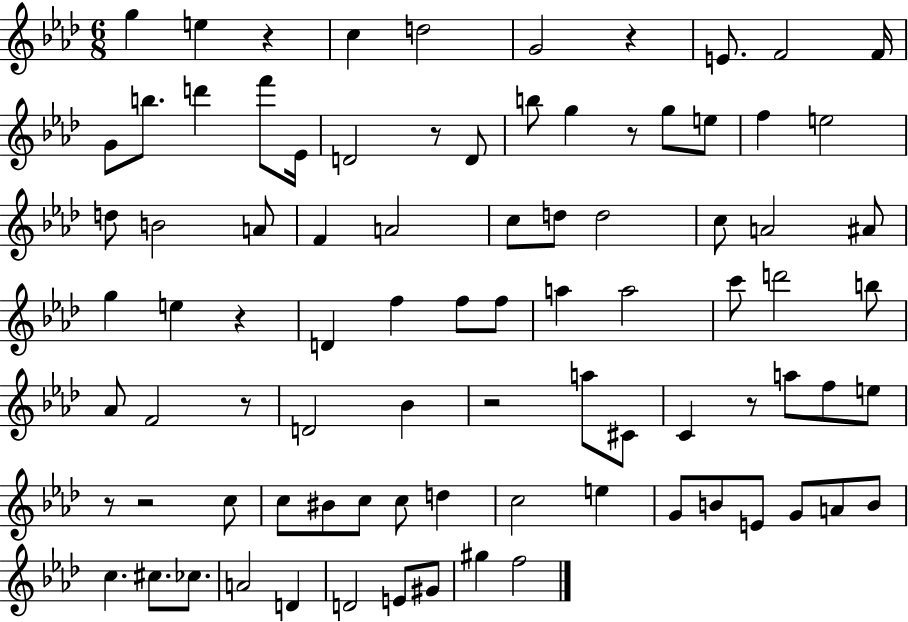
{
  \clef treble
  \numericTimeSignature
  \time 6/8
  \key aes \major
  g''4 e''4 r4 | c''4 d''2 | g'2 r4 | e'8. f'2 f'16 | \break g'8 b''8. d'''4 f'''8 ees'16 | d'2 r8 d'8 | b''8 g''4 r8 g''8 e''8 | f''4 e''2 | \break d''8 b'2 a'8 | f'4 a'2 | c''8 d''8 d''2 | c''8 a'2 ais'8 | \break g''4 e''4 r4 | d'4 f''4 f''8 f''8 | a''4 a''2 | c'''8 d'''2 b''8 | \break aes'8 f'2 r8 | d'2 bes'4 | r2 a''8 cis'8 | c'4 r8 a''8 f''8 e''8 | \break r8 r2 c''8 | c''8 bis'8 c''8 c''8 d''4 | c''2 e''4 | g'8 b'8 e'8 g'8 a'8 b'8 | \break c''4. cis''8. ces''8. | a'2 d'4 | d'2 e'8 gis'8 | gis''4 f''2 | \break \bar "|."
}